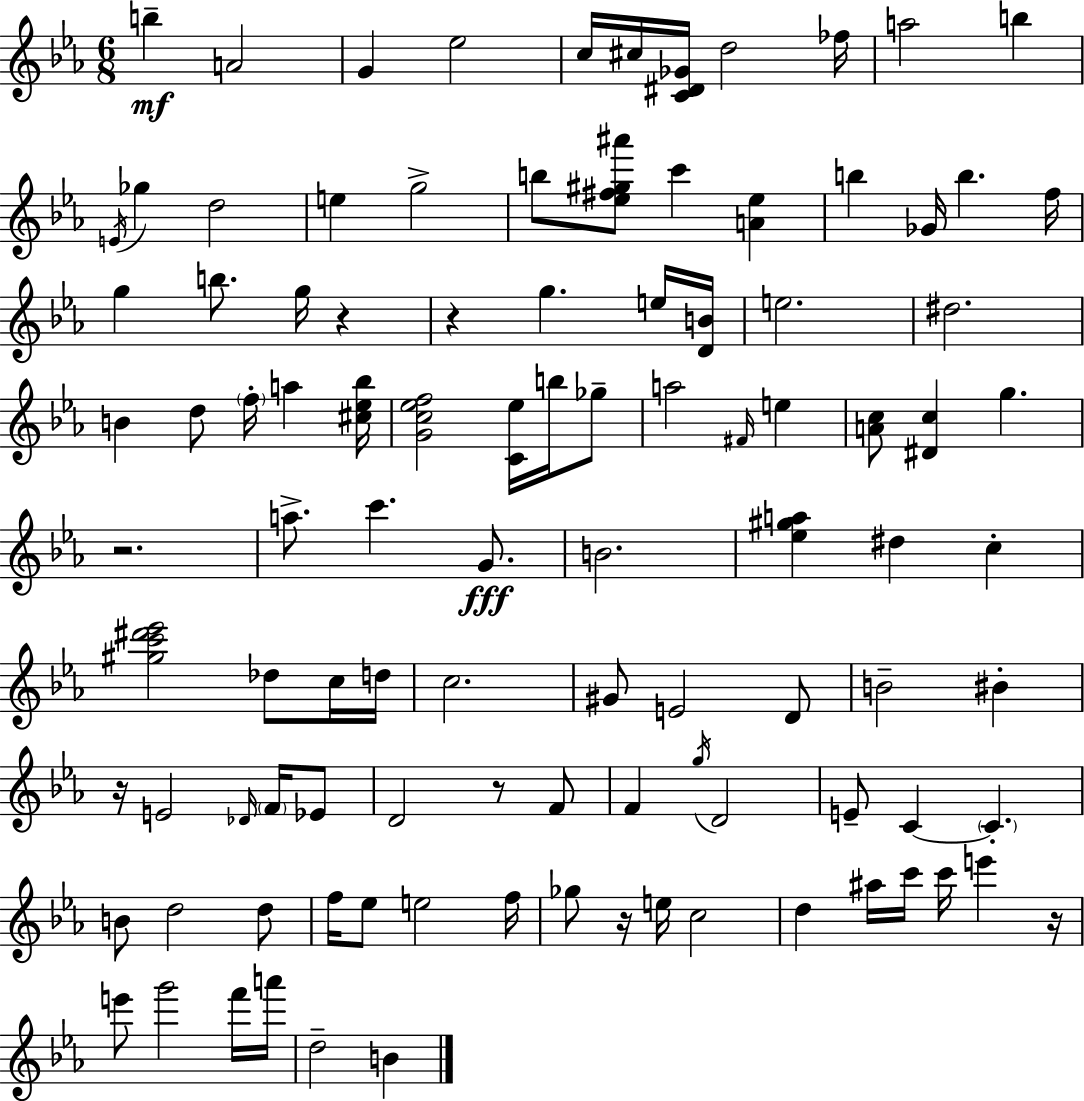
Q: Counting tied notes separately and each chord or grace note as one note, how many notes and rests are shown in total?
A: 104